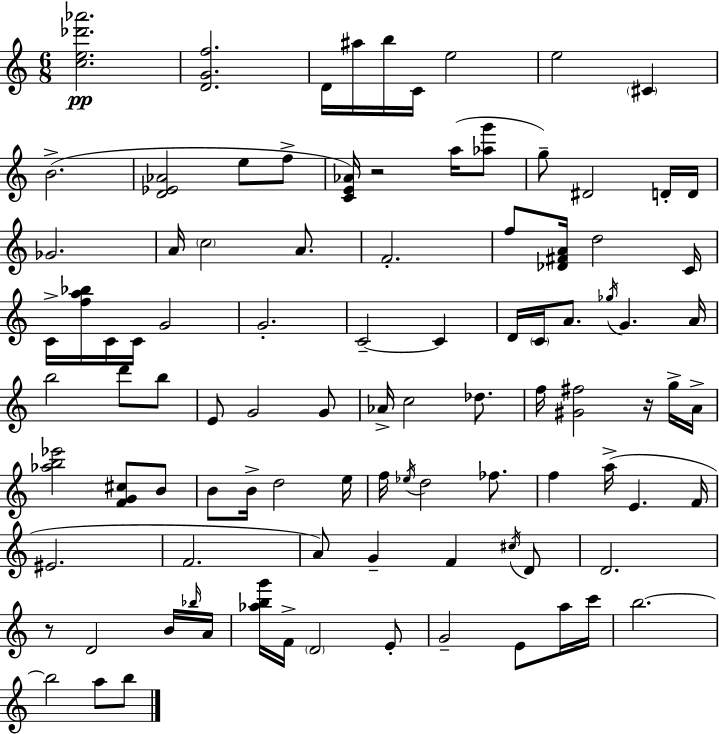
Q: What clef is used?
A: treble